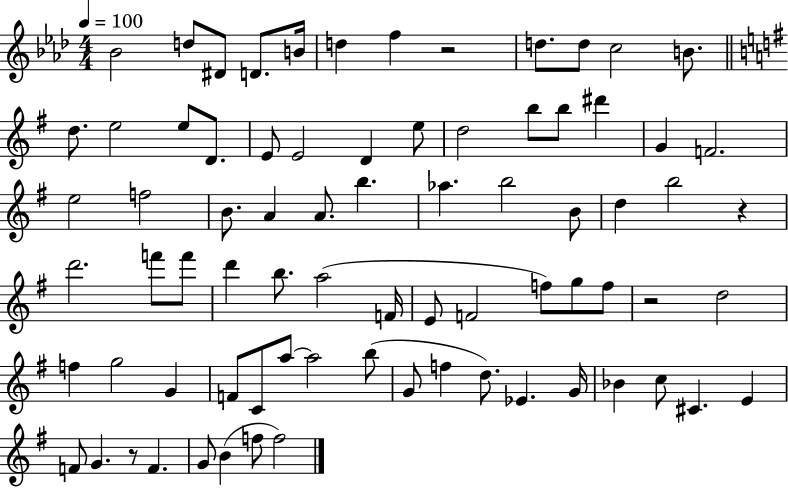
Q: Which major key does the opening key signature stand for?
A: Ab major